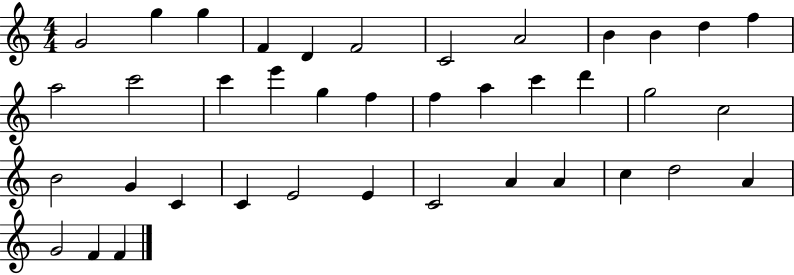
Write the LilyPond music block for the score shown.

{
  \clef treble
  \numericTimeSignature
  \time 4/4
  \key c \major
  g'2 g''4 g''4 | f'4 d'4 f'2 | c'2 a'2 | b'4 b'4 d''4 f''4 | \break a''2 c'''2 | c'''4 e'''4 g''4 f''4 | f''4 a''4 c'''4 d'''4 | g''2 c''2 | \break b'2 g'4 c'4 | c'4 e'2 e'4 | c'2 a'4 a'4 | c''4 d''2 a'4 | \break g'2 f'4 f'4 | \bar "|."
}